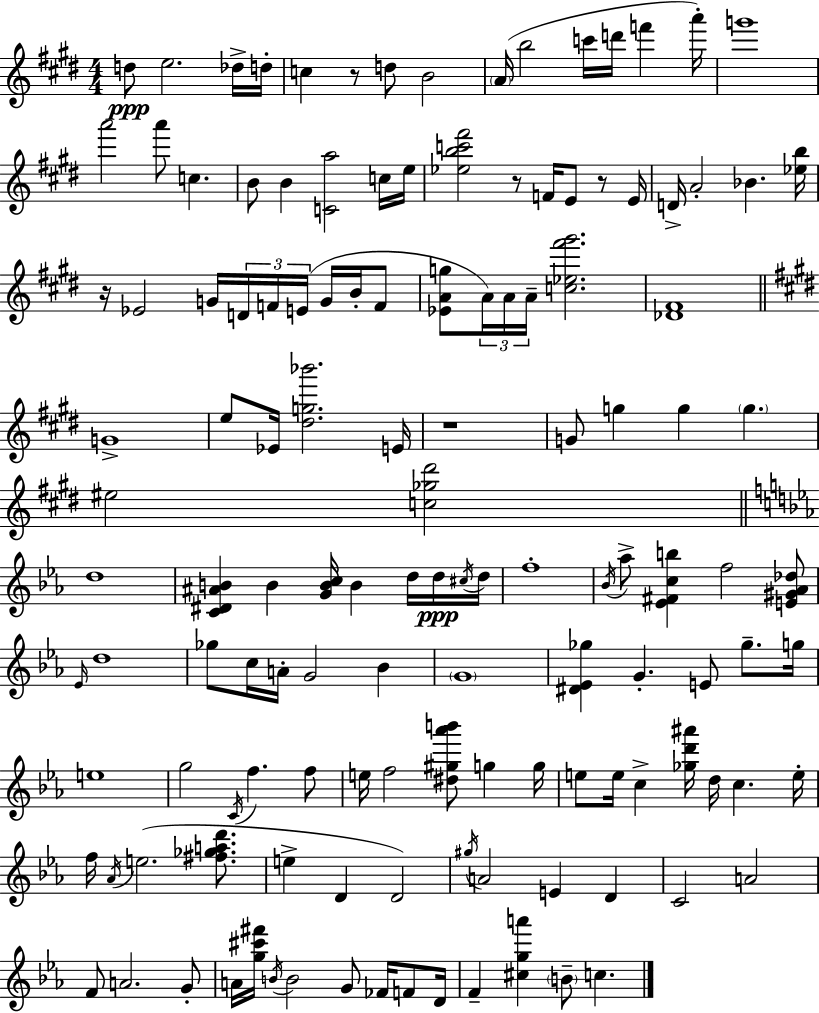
D5/e E5/h. Db5/s D5/s C5/q R/e D5/e B4/h A4/s B5/h C6/s D6/s F6/q A6/s G6/w A6/h A6/e C5/q. B4/e B4/q [C4,A5]/h C5/s E5/s [Eb5,B5,C6,F#6]/h R/e F4/s E4/e R/e E4/s D4/s A4/h Bb4/q. [Eb5,B5]/s R/s Eb4/h G4/s 3(D4/s F4/s E4/s) G4/s B4/s F4/e [Eb4,A4,G5]/e 3(A4/s A4/s A4/s) [C5,Eb5,F#6,G#6]/h. [Db4,F#4]/w G4/w E5/e Eb4/s [D#5,G5,Bb6]/h. E4/s R/w G4/e G5/q G5/q G5/q. E#5/h [C5,Gb5,D#6]/h D5/w [C4,D#4,A#4,B4]/q B4/q [G4,B4,C5]/s B4/q D5/s D5/s {C#5/s} D5/s F5/w {Bb4/s} Ab5/e [Eb4,F#4,C5,B5]/q F5/h [E4,G#4,Ab4,Db5]/e {Eb4/s} D5/w Gb5/e C5/s A4/s G4/h Bb4/q G4/w [D#4,Eb4,Gb5]/q G4/q. E4/e Gb5/e. G5/s E5/w G5/h {C4/s} F5/q. F5/e E5/s F5/h [D#5,G#5,Ab6,B6]/e G5/q G5/s E5/e E5/s C5/q [Gb5,D6,A#6]/s D5/s C5/q. E5/s F5/s {Ab4/s} E5/h. [F#5,Gb5,A5,D6]/e. E5/q D4/q D4/h {G#5/s} A4/h E4/q D4/q C4/h A4/h F4/e A4/h. G4/e A4/s [G5,C#6,F#6]/s {B4/s} B4/h G4/e Fb4/s F4/e D4/s F4/q [C#5,G5,A6]/q B4/e C5/q.